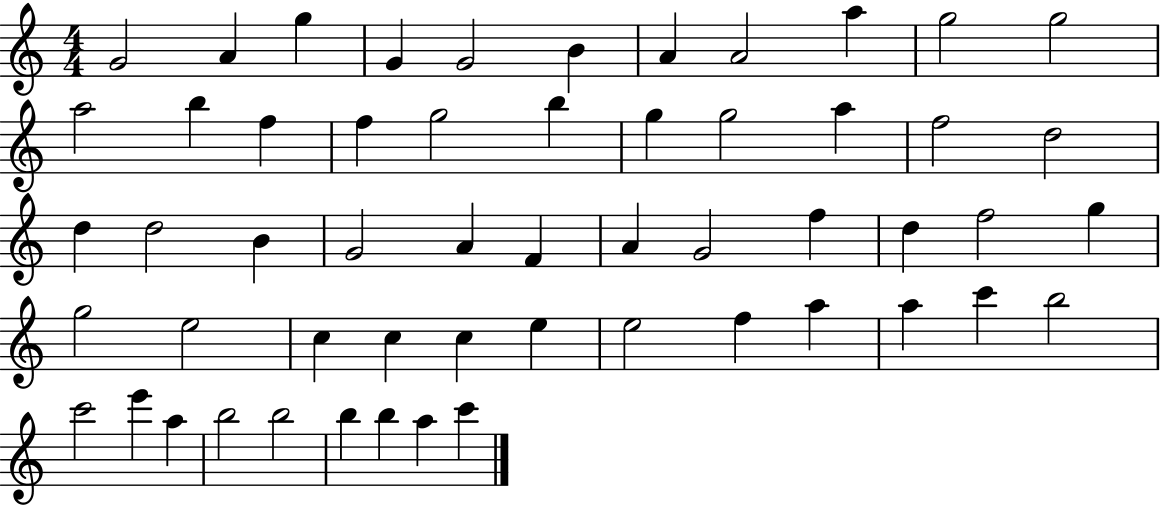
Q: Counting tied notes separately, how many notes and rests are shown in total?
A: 55